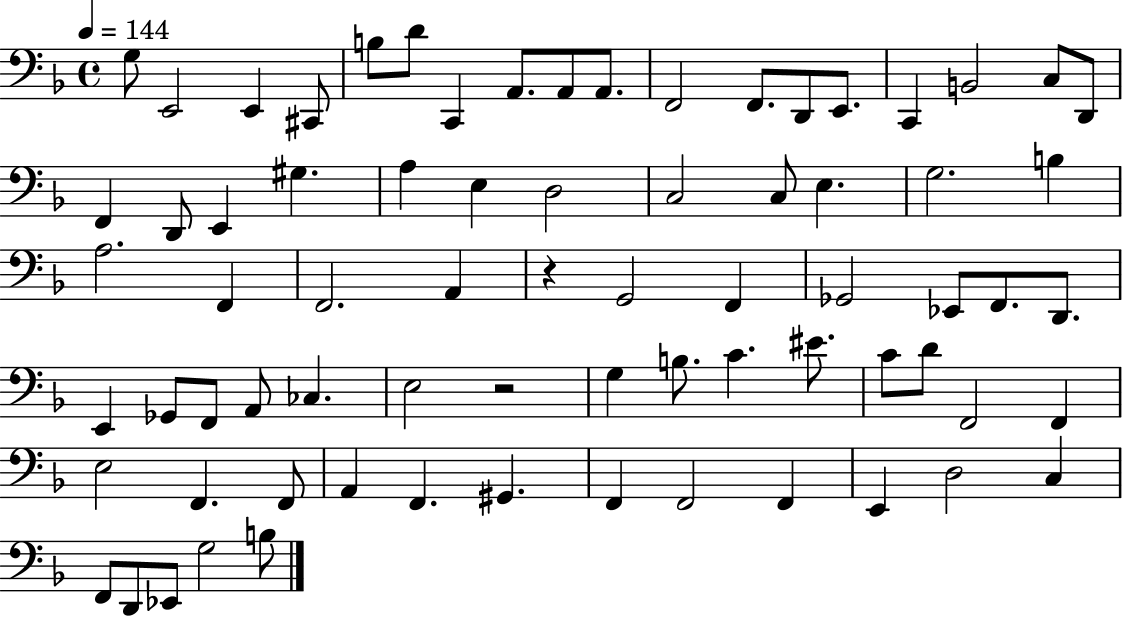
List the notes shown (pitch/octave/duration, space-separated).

G3/e E2/h E2/q C#2/e B3/e D4/e C2/q A2/e. A2/e A2/e. F2/h F2/e. D2/e E2/e. C2/q B2/h C3/e D2/e F2/q D2/e E2/q G#3/q. A3/q E3/q D3/h C3/h C3/e E3/q. G3/h. B3/q A3/h. F2/q F2/h. A2/q R/q G2/h F2/q Gb2/h Eb2/e F2/e. D2/e. E2/q Gb2/e F2/e A2/e Cb3/q. E3/h R/h G3/q B3/e. C4/q. E#4/e. C4/e D4/e F2/h F2/q E3/h F2/q. F2/e A2/q F2/q. G#2/q. F2/q F2/h F2/q E2/q D3/h C3/q F2/e D2/e Eb2/e G3/h B3/e